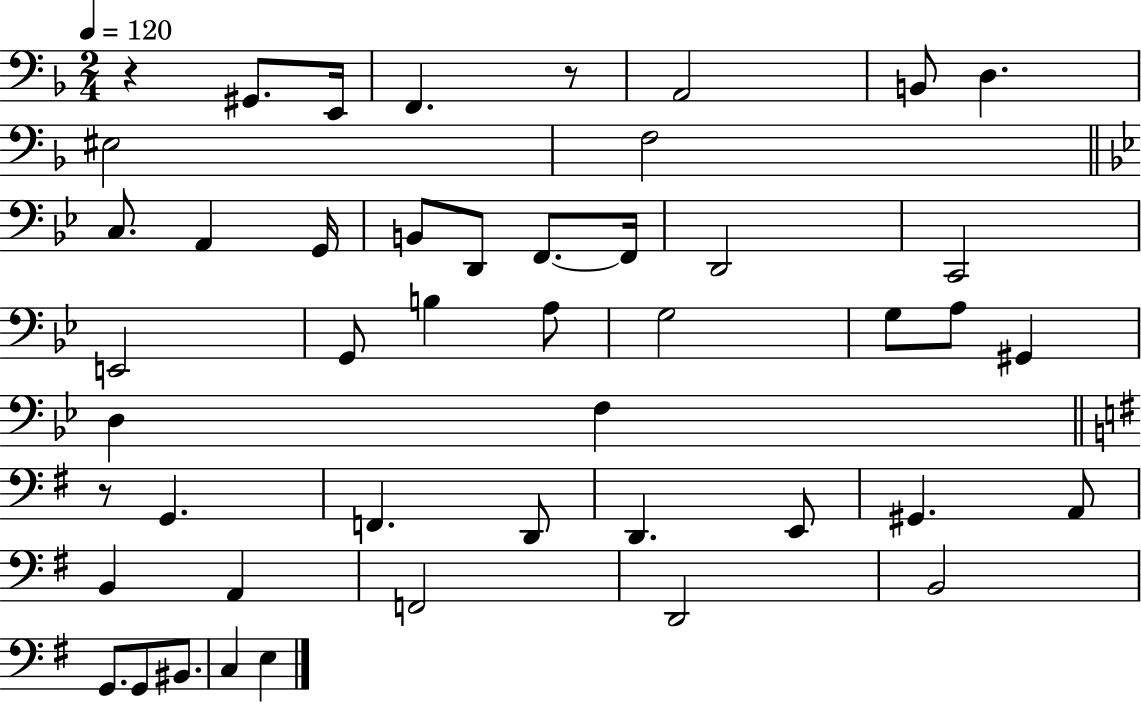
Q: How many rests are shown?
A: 3